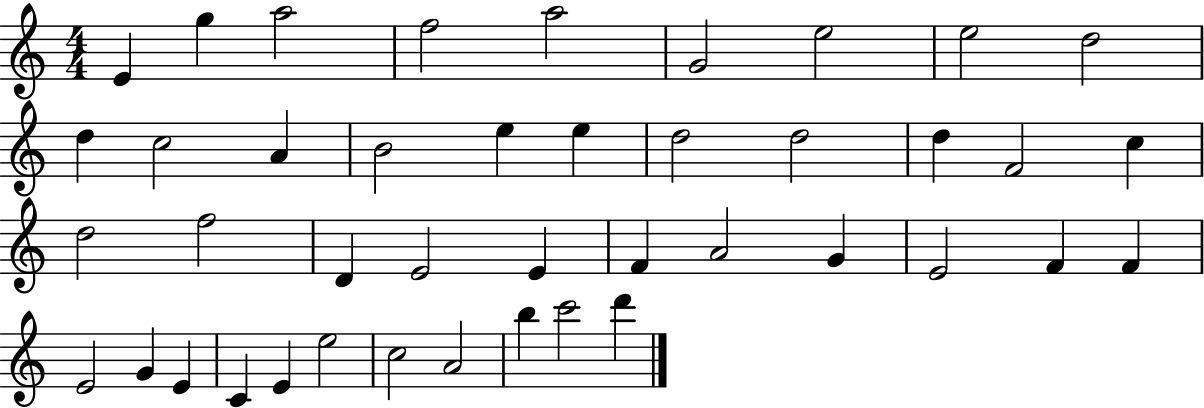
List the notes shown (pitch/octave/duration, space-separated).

E4/q G5/q A5/h F5/h A5/h G4/h E5/h E5/h D5/h D5/q C5/h A4/q B4/h E5/q E5/q D5/h D5/h D5/q F4/h C5/q D5/h F5/h D4/q E4/h E4/q F4/q A4/h G4/q E4/h F4/q F4/q E4/h G4/q E4/q C4/q E4/q E5/h C5/h A4/h B5/q C6/h D6/q